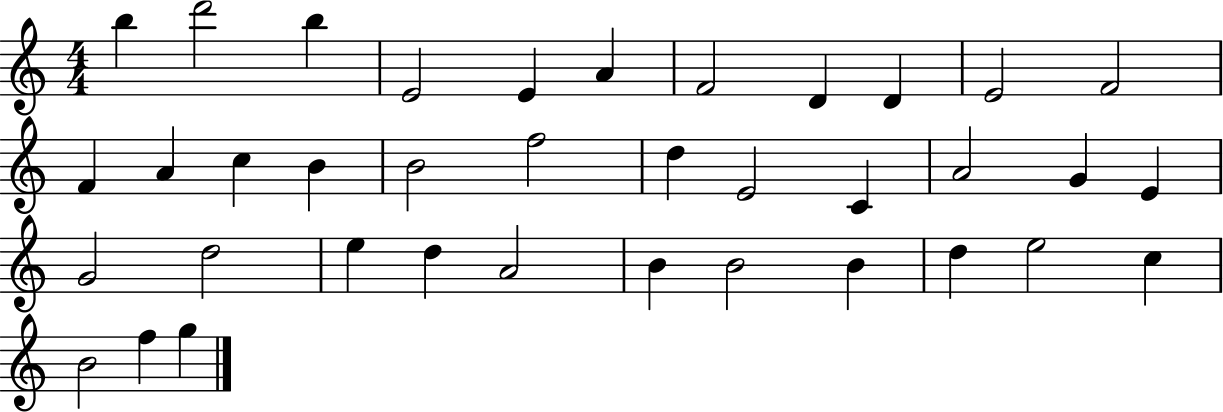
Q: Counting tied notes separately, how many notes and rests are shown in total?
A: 37